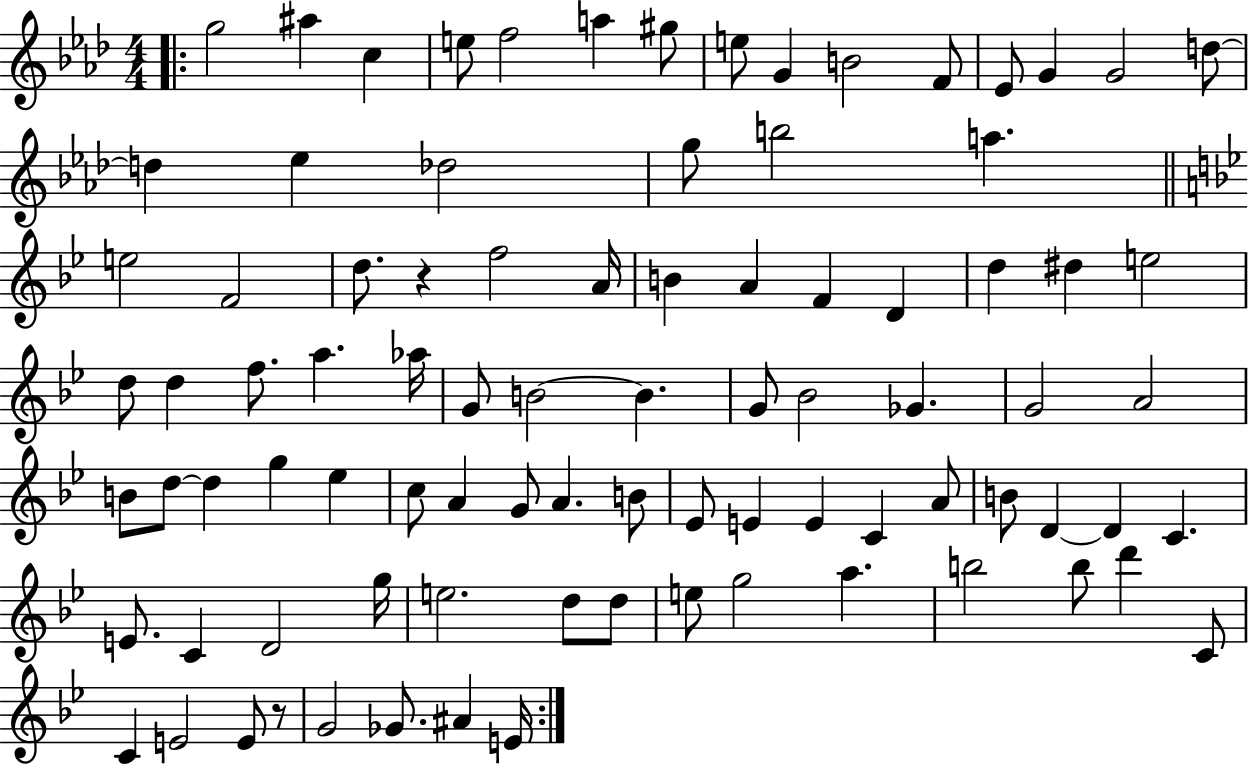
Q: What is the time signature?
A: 4/4